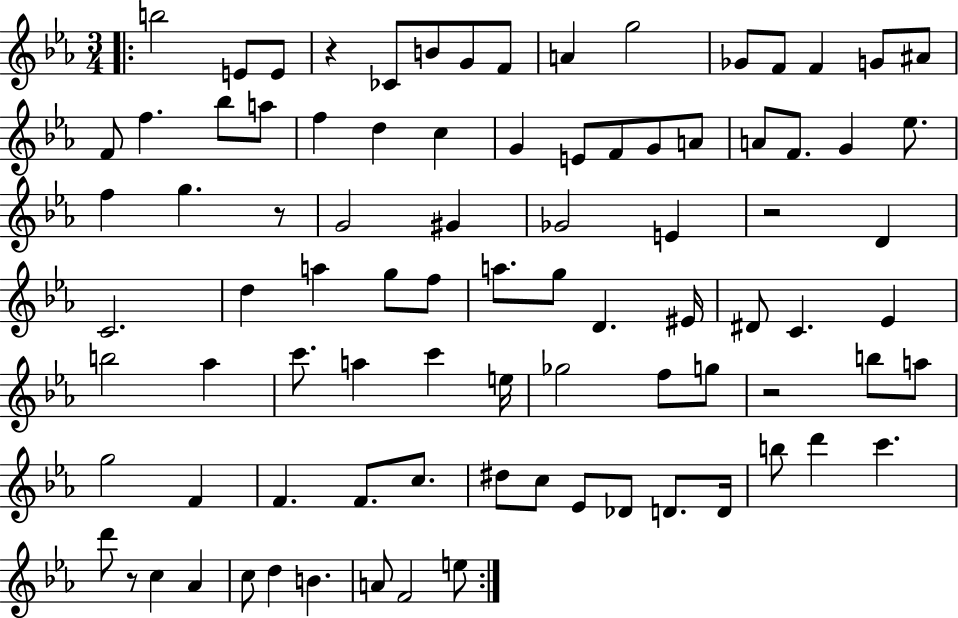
{
  \clef treble
  \numericTimeSignature
  \time 3/4
  \key ees \major
  \repeat volta 2 { \bar ".|:" b''2 e'8 e'8 | r4 ces'8 b'8 g'8 f'8 | a'4 g''2 | ges'8 f'8 f'4 g'8 ais'8 | \break f'8 f''4. bes''8 a''8 | f''4 d''4 c''4 | g'4 e'8 f'8 g'8 a'8 | a'8 f'8. g'4 ees''8. | \break f''4 g''4. r8 | g'2 gis'4 | ges'2 e'4 | r2 d'4 | \break c'2. | d''4 a''4 g''8 f''8 | a''8. g''8 d'4. eis'16 | dis'8 c'4. ees'4 | \break b''2 aes''4 | c'''8. a''4 c'''4 e''16 | ges''2 f''8 g''8 | r2 b''8 a''8 | \break g''2 f'4 | f'4. f'8. c''8. | dis''8 c''8 ees'8 des'8 d'8. d'16 | b''8 d'''4 c'''4. | \break d'''8 r8 c''4 aes'4 | c''8 d''4 b'4. | a'8 f'2 e''8 | }
}